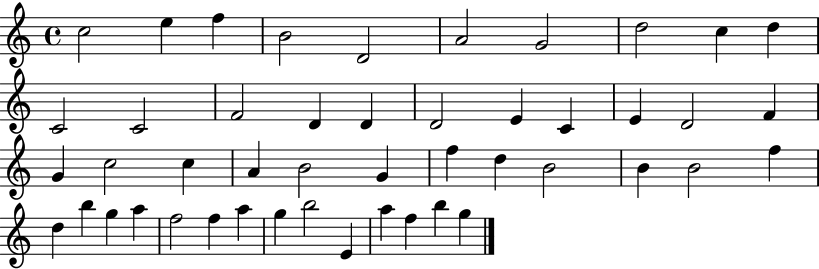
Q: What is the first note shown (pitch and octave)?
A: C5